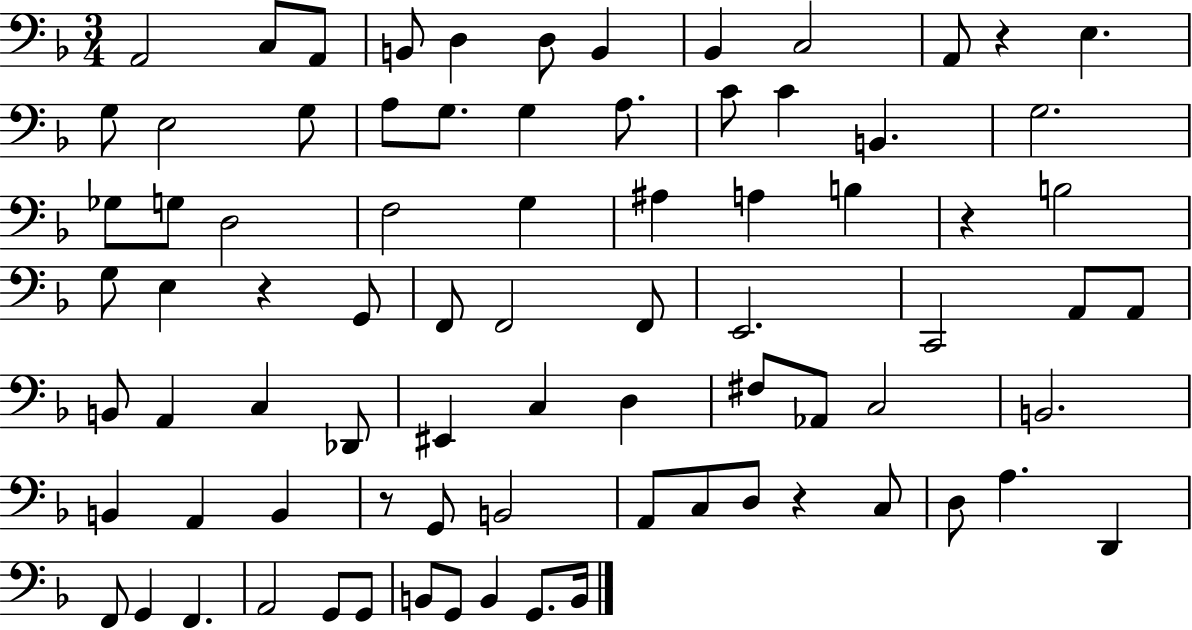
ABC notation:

X:1
T:
M:3/4
L:1/8
K:F clef=bass
A,,4 C, A,, | =B,, D,2 D, =B,,2 | B,,2 C,4 | A,, z2 E,3 |
G, E,4 G, | A, G,3/2 G,2 A,3/2 | C C2 =B,,3 | G,6 |
_G, =G, D,4 | F,4 G,2 | ^A,2 =A,2 =B,2 | z2 =B,4 |
G, E,2 z2 G,, | F,, F,,4 F,, | E,,6 | C,,4 A,, A,, |
=B,, A,,2 C,2 _D,, | ^E,,2 C,2 D,2 | ^F, _A,, C,4 | =B,,6 |
=B,,2 A,,2 =B,,2 | z G,, =B,,4 | A,, C, D, z2 C, | D, A,3 D,,2 |
F,, G,,2 F,,3 | A,,4 G,, G,, | =B,, G,, =B,,2 G,,3/2 =B,,/2 |]